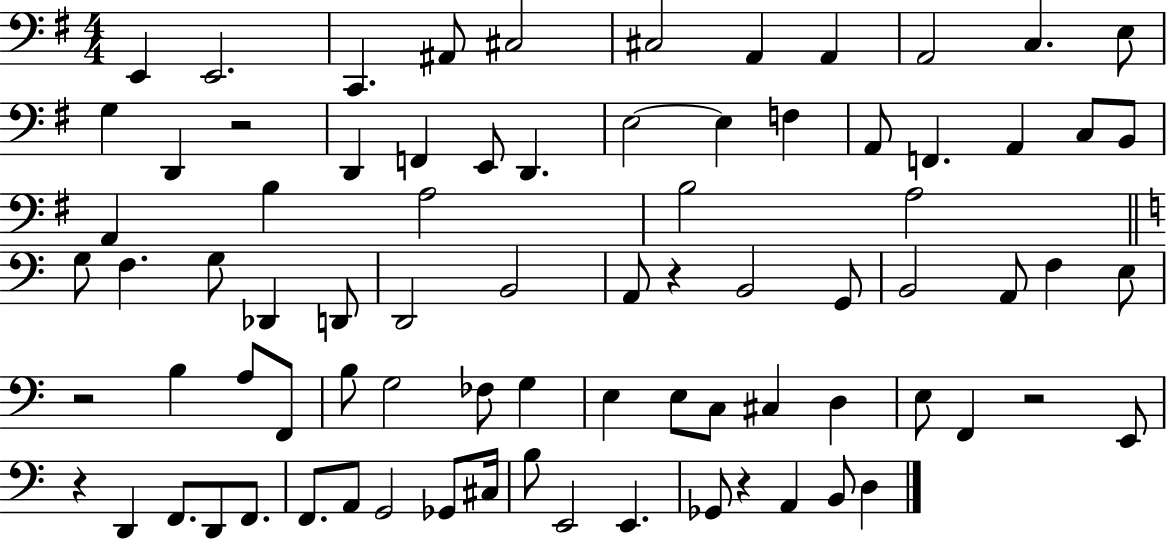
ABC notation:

X:1
T:
M:4/4
L:1/8
K:G clef=bass
E,,2 E,,6 | C,,3 ^A,, ^C,4 | ^C,4 A,,2 A,,2 | A,,4 C,3 E, |
G,2 D,,2 z4 | D,,2 =F,,2 E,, D,,3 | E,4- E,2 =F,2 | A,, =F,,3 A,,2 C, B,, |
A,,2 B,2 A,4 | B,4 A,4 ||
K:C clef=bass
G, F,3 G, _D,,2 =D,, | D,,4 B,,4 | A,, z2 B,,4 G,, | B,,4 A,, F,2 E, |
z4 B,2 A, F,, | B, G,4 _F, G,2 | E,2 E, C, ^C,2 D,2 | E, F,,2 z4 E,, |
z2 D,,2 F,,3/2 D,, F,,3/2 | F,,3/2 A,, G,,4 _G,, ^C,/2 | B, E,,4 E,,3 | _G,, z2 A,,2 B,, D,2 |]